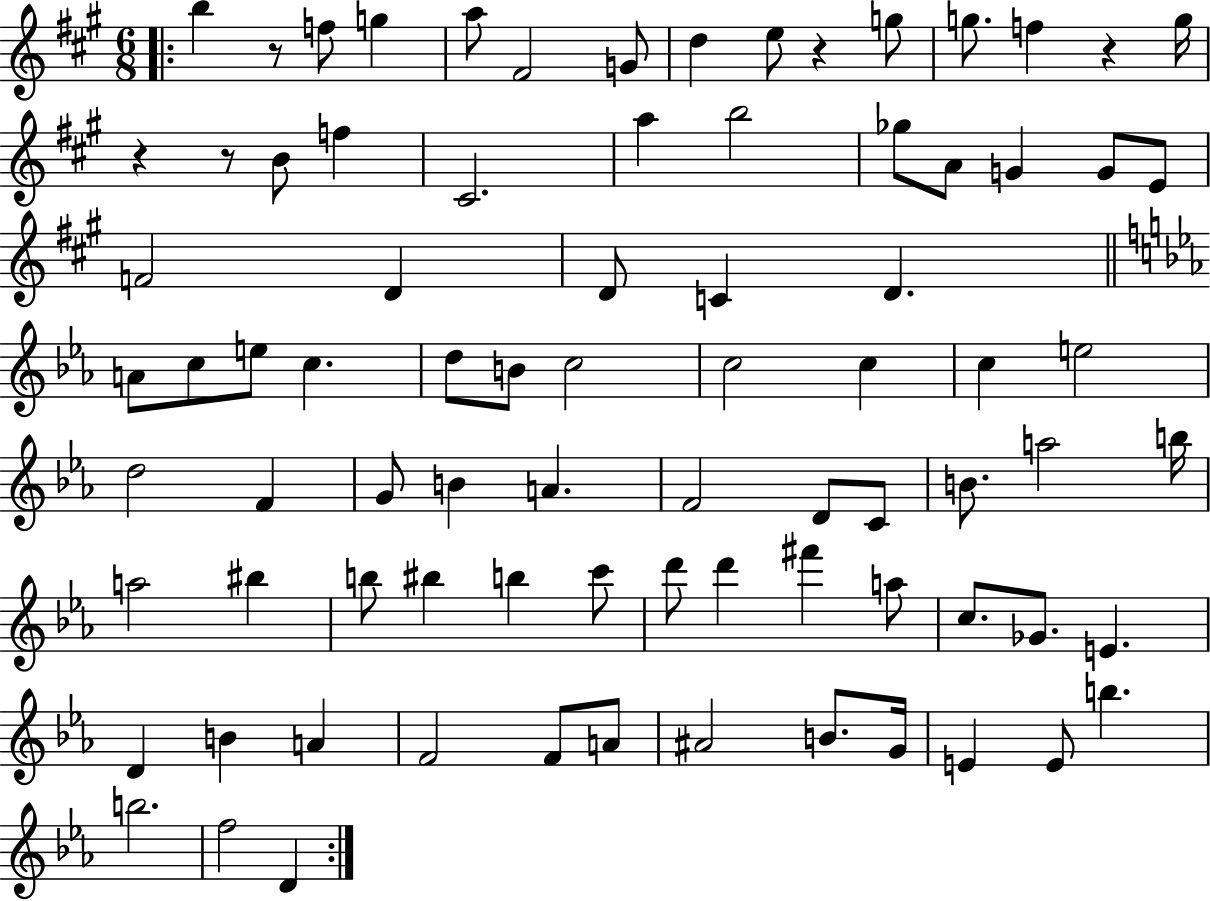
B5/q R/e F5/e G5/q A5/e F#4/h G4/e D5/q E5/e R/q G5/e G5/e. F5/q R/q G5/s R/q R/e B4/e F5/q C#4/h. A5/q B5/h Gb5/e A4/e G4/q G4/e E4/e F4/h D4/q D4/e C4/q D4/q. A4/e C5/e E5/e C5/q. D5/e B4/e C5/h C5/h C5/q C5/q E5/h D5/h F4/q G4/e B4/q A4/q. F4/h D4/e C4/e B4/e. A5/h B5/s A5/h B#5/q B5/e B#5/q B5/q C6/e D6/e D6/q F#6/q A5/e C5/e. Gb4/e. E4/q. D4/q B4/q A4/q F4/h F4/e A4/e A#4/h B4/e. G4/s E4/q E4/e B5/q. B5/h. F5/h D4/q